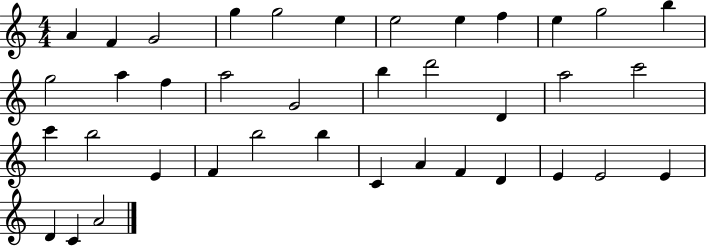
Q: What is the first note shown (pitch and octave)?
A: A4